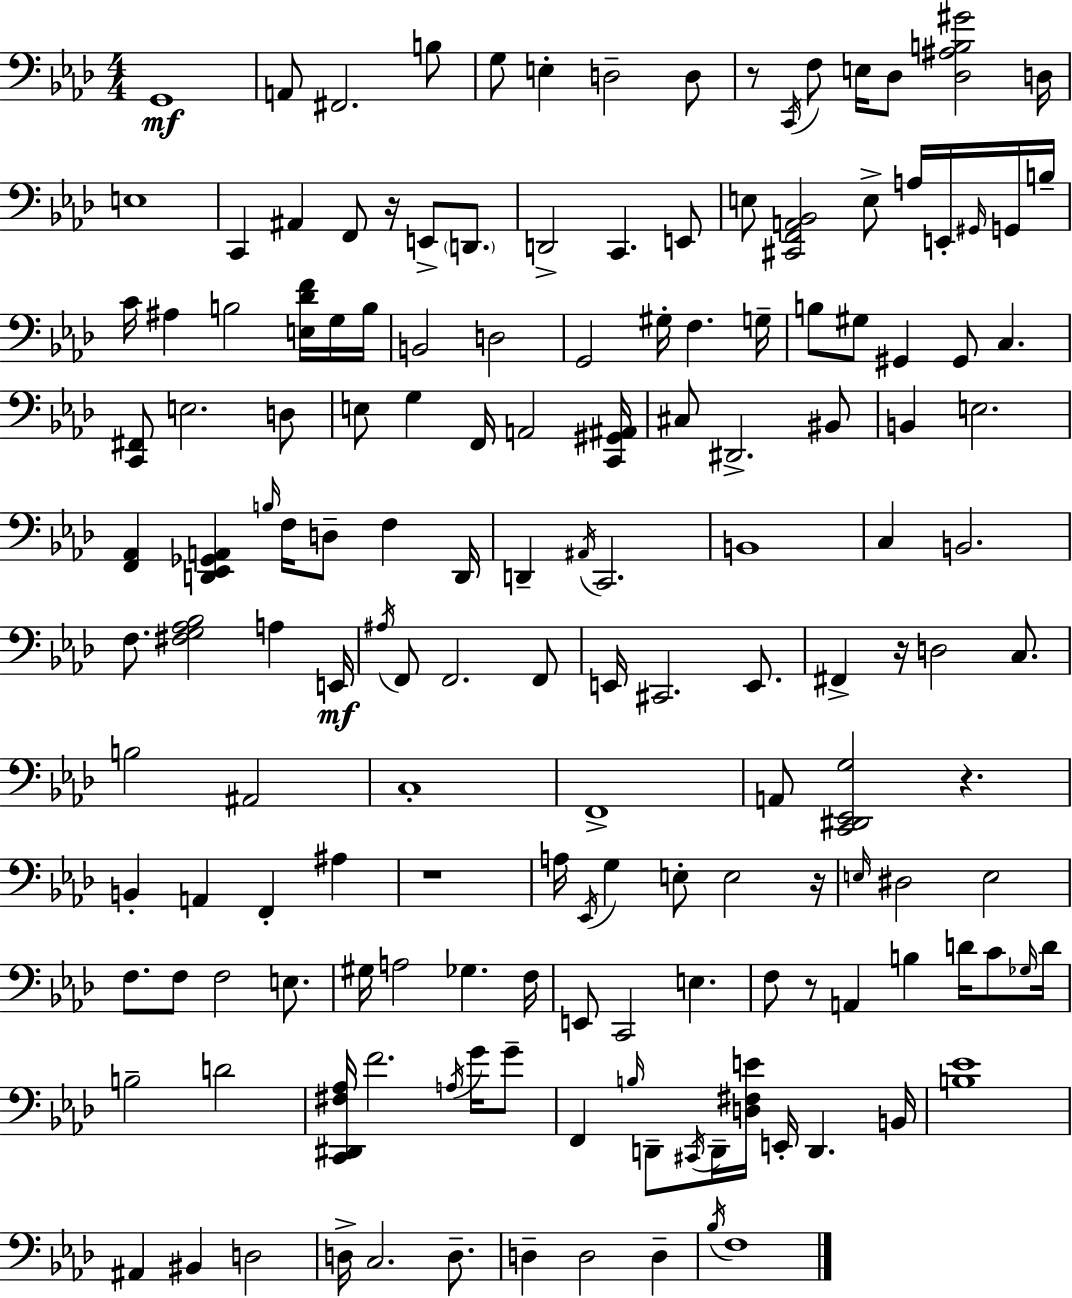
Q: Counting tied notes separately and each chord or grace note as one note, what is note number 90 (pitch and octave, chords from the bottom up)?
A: A#2